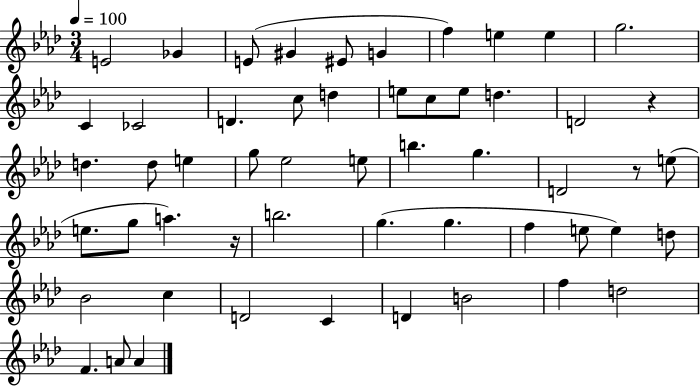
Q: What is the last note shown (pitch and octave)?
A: A4